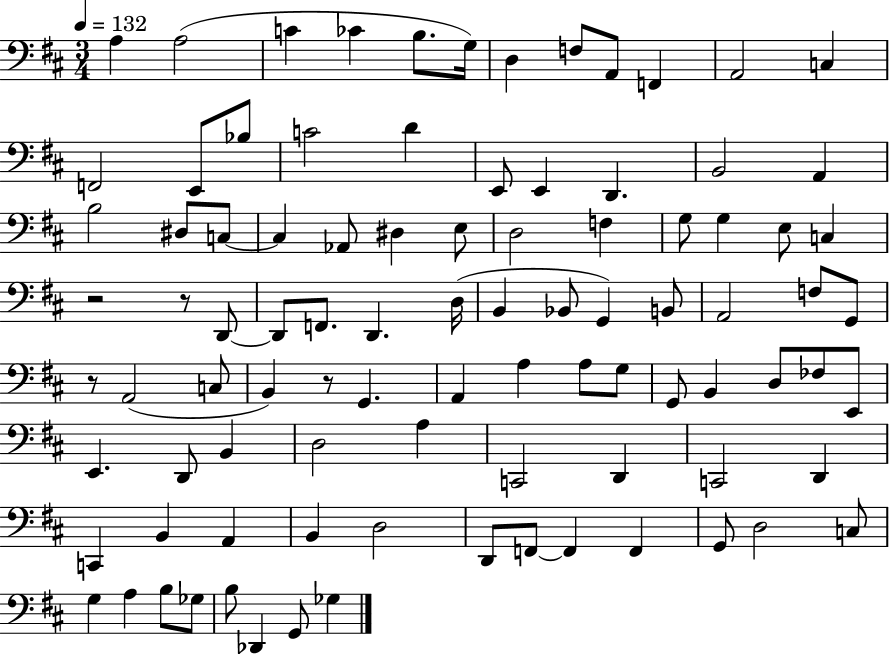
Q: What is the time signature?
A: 3/4